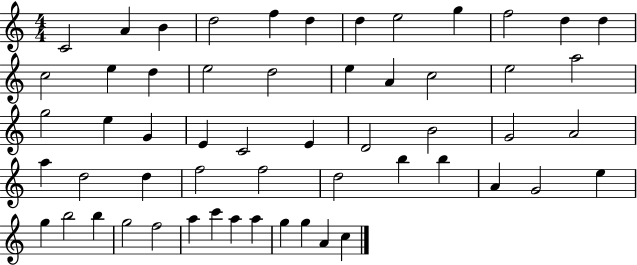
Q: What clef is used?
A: treble